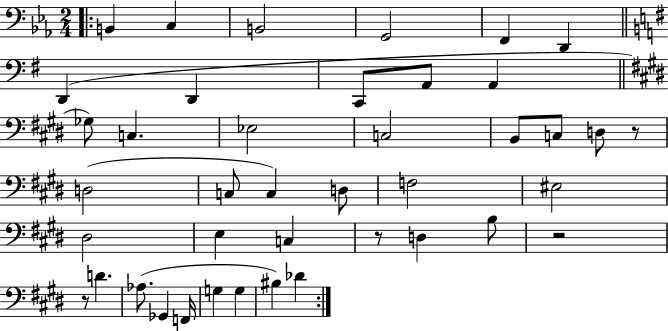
B2/q C3/q B2/h G2/h F2/q D2/q D2/q D2/q C2/e A2/e A2/q Gb3/e C3/q. Eb3/h C3/h B2/e C3/e D3/e R/e D3/h C3/e C3/q D3/e F3/h E#3/h D#3/h E3/q C3/q R/e D3/q B3/e R/h R/e D4/q. Ab3/e. Gb2/q F2/s G3/q G3/q B#3/q Db4/q